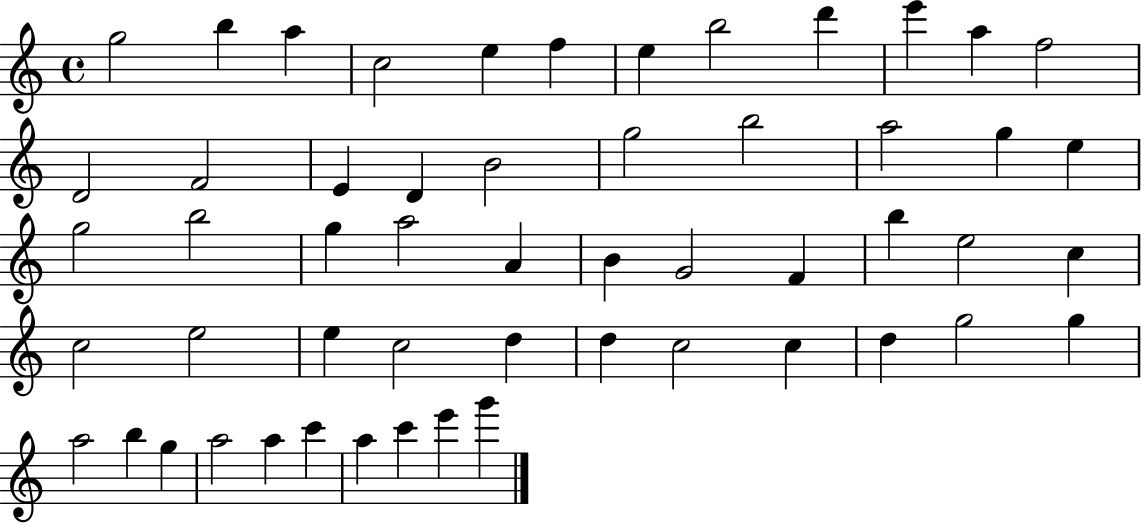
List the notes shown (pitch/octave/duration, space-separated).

G5/h B5/q A5/q C5/h E5/q F5/q E5/q B5/h D6/q E6/q A5/q F5/h D4/h F4/h E4/q D4/q B4/h G5/h B5/h A5/h G5/q E5/q G5/h B5/h G5/q A5/h A4/q B4/q G4/h F4/q B5/q E5/h C5/q C5/h E5/h E5/q C5/h D5/q D5/q C5/h C5/q D5/q G5/h G5/q A5/h B5/q G5/q A5/h A5/q C6/q A5/q C6/q E6/q G6/q